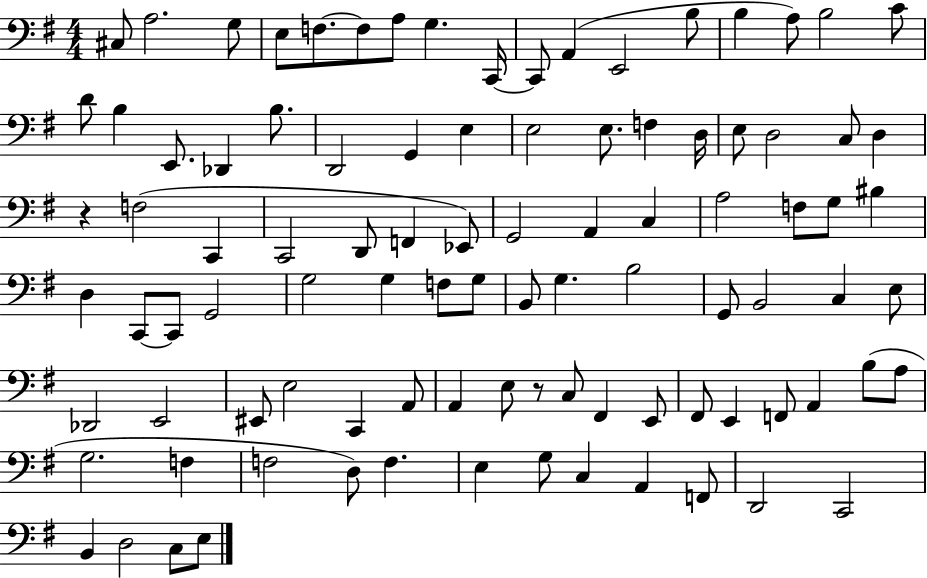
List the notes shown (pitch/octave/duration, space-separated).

C#3/e A3/h. G3/e E3/e F3/e. F3/e A3/e G3/q. C2/s C2/e A2/q E2/h B3/e B3/q A3/e B3/h C4/e D4/e B3/q E2/e. Db2/q B3/e. D2/h G2/q E3/q E3/h E3/e. F3/q D3/s E3/e D3/h C3/e D3/q R/q F3/h C2/q C2/h D2/e F2/q Eb2/e G2/h A2/q C3/q A3/h F3/e G3/e B#3/q D3/q C2/e C2/e G2/h G3/h G3/q F3/e G3/e B2/e G3/q. B3/h G2/e B2/h C3/q E3/e Db2/h E2/h E#2/e E3/h C2/q A2/e A2/q E3/e R/e C3/e F#2/q E2/e F#2/e E2/q F2/e A2/q B3/e A3/e G3/h. F3/q F3/h D3/e F3/q. E3/q G3/e C3/q A2/q F2/e D2/h C2/h B2/q D3/h C3/e E3/e